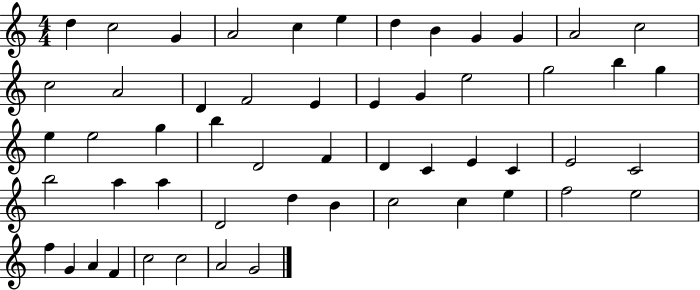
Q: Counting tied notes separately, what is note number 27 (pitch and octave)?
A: B5